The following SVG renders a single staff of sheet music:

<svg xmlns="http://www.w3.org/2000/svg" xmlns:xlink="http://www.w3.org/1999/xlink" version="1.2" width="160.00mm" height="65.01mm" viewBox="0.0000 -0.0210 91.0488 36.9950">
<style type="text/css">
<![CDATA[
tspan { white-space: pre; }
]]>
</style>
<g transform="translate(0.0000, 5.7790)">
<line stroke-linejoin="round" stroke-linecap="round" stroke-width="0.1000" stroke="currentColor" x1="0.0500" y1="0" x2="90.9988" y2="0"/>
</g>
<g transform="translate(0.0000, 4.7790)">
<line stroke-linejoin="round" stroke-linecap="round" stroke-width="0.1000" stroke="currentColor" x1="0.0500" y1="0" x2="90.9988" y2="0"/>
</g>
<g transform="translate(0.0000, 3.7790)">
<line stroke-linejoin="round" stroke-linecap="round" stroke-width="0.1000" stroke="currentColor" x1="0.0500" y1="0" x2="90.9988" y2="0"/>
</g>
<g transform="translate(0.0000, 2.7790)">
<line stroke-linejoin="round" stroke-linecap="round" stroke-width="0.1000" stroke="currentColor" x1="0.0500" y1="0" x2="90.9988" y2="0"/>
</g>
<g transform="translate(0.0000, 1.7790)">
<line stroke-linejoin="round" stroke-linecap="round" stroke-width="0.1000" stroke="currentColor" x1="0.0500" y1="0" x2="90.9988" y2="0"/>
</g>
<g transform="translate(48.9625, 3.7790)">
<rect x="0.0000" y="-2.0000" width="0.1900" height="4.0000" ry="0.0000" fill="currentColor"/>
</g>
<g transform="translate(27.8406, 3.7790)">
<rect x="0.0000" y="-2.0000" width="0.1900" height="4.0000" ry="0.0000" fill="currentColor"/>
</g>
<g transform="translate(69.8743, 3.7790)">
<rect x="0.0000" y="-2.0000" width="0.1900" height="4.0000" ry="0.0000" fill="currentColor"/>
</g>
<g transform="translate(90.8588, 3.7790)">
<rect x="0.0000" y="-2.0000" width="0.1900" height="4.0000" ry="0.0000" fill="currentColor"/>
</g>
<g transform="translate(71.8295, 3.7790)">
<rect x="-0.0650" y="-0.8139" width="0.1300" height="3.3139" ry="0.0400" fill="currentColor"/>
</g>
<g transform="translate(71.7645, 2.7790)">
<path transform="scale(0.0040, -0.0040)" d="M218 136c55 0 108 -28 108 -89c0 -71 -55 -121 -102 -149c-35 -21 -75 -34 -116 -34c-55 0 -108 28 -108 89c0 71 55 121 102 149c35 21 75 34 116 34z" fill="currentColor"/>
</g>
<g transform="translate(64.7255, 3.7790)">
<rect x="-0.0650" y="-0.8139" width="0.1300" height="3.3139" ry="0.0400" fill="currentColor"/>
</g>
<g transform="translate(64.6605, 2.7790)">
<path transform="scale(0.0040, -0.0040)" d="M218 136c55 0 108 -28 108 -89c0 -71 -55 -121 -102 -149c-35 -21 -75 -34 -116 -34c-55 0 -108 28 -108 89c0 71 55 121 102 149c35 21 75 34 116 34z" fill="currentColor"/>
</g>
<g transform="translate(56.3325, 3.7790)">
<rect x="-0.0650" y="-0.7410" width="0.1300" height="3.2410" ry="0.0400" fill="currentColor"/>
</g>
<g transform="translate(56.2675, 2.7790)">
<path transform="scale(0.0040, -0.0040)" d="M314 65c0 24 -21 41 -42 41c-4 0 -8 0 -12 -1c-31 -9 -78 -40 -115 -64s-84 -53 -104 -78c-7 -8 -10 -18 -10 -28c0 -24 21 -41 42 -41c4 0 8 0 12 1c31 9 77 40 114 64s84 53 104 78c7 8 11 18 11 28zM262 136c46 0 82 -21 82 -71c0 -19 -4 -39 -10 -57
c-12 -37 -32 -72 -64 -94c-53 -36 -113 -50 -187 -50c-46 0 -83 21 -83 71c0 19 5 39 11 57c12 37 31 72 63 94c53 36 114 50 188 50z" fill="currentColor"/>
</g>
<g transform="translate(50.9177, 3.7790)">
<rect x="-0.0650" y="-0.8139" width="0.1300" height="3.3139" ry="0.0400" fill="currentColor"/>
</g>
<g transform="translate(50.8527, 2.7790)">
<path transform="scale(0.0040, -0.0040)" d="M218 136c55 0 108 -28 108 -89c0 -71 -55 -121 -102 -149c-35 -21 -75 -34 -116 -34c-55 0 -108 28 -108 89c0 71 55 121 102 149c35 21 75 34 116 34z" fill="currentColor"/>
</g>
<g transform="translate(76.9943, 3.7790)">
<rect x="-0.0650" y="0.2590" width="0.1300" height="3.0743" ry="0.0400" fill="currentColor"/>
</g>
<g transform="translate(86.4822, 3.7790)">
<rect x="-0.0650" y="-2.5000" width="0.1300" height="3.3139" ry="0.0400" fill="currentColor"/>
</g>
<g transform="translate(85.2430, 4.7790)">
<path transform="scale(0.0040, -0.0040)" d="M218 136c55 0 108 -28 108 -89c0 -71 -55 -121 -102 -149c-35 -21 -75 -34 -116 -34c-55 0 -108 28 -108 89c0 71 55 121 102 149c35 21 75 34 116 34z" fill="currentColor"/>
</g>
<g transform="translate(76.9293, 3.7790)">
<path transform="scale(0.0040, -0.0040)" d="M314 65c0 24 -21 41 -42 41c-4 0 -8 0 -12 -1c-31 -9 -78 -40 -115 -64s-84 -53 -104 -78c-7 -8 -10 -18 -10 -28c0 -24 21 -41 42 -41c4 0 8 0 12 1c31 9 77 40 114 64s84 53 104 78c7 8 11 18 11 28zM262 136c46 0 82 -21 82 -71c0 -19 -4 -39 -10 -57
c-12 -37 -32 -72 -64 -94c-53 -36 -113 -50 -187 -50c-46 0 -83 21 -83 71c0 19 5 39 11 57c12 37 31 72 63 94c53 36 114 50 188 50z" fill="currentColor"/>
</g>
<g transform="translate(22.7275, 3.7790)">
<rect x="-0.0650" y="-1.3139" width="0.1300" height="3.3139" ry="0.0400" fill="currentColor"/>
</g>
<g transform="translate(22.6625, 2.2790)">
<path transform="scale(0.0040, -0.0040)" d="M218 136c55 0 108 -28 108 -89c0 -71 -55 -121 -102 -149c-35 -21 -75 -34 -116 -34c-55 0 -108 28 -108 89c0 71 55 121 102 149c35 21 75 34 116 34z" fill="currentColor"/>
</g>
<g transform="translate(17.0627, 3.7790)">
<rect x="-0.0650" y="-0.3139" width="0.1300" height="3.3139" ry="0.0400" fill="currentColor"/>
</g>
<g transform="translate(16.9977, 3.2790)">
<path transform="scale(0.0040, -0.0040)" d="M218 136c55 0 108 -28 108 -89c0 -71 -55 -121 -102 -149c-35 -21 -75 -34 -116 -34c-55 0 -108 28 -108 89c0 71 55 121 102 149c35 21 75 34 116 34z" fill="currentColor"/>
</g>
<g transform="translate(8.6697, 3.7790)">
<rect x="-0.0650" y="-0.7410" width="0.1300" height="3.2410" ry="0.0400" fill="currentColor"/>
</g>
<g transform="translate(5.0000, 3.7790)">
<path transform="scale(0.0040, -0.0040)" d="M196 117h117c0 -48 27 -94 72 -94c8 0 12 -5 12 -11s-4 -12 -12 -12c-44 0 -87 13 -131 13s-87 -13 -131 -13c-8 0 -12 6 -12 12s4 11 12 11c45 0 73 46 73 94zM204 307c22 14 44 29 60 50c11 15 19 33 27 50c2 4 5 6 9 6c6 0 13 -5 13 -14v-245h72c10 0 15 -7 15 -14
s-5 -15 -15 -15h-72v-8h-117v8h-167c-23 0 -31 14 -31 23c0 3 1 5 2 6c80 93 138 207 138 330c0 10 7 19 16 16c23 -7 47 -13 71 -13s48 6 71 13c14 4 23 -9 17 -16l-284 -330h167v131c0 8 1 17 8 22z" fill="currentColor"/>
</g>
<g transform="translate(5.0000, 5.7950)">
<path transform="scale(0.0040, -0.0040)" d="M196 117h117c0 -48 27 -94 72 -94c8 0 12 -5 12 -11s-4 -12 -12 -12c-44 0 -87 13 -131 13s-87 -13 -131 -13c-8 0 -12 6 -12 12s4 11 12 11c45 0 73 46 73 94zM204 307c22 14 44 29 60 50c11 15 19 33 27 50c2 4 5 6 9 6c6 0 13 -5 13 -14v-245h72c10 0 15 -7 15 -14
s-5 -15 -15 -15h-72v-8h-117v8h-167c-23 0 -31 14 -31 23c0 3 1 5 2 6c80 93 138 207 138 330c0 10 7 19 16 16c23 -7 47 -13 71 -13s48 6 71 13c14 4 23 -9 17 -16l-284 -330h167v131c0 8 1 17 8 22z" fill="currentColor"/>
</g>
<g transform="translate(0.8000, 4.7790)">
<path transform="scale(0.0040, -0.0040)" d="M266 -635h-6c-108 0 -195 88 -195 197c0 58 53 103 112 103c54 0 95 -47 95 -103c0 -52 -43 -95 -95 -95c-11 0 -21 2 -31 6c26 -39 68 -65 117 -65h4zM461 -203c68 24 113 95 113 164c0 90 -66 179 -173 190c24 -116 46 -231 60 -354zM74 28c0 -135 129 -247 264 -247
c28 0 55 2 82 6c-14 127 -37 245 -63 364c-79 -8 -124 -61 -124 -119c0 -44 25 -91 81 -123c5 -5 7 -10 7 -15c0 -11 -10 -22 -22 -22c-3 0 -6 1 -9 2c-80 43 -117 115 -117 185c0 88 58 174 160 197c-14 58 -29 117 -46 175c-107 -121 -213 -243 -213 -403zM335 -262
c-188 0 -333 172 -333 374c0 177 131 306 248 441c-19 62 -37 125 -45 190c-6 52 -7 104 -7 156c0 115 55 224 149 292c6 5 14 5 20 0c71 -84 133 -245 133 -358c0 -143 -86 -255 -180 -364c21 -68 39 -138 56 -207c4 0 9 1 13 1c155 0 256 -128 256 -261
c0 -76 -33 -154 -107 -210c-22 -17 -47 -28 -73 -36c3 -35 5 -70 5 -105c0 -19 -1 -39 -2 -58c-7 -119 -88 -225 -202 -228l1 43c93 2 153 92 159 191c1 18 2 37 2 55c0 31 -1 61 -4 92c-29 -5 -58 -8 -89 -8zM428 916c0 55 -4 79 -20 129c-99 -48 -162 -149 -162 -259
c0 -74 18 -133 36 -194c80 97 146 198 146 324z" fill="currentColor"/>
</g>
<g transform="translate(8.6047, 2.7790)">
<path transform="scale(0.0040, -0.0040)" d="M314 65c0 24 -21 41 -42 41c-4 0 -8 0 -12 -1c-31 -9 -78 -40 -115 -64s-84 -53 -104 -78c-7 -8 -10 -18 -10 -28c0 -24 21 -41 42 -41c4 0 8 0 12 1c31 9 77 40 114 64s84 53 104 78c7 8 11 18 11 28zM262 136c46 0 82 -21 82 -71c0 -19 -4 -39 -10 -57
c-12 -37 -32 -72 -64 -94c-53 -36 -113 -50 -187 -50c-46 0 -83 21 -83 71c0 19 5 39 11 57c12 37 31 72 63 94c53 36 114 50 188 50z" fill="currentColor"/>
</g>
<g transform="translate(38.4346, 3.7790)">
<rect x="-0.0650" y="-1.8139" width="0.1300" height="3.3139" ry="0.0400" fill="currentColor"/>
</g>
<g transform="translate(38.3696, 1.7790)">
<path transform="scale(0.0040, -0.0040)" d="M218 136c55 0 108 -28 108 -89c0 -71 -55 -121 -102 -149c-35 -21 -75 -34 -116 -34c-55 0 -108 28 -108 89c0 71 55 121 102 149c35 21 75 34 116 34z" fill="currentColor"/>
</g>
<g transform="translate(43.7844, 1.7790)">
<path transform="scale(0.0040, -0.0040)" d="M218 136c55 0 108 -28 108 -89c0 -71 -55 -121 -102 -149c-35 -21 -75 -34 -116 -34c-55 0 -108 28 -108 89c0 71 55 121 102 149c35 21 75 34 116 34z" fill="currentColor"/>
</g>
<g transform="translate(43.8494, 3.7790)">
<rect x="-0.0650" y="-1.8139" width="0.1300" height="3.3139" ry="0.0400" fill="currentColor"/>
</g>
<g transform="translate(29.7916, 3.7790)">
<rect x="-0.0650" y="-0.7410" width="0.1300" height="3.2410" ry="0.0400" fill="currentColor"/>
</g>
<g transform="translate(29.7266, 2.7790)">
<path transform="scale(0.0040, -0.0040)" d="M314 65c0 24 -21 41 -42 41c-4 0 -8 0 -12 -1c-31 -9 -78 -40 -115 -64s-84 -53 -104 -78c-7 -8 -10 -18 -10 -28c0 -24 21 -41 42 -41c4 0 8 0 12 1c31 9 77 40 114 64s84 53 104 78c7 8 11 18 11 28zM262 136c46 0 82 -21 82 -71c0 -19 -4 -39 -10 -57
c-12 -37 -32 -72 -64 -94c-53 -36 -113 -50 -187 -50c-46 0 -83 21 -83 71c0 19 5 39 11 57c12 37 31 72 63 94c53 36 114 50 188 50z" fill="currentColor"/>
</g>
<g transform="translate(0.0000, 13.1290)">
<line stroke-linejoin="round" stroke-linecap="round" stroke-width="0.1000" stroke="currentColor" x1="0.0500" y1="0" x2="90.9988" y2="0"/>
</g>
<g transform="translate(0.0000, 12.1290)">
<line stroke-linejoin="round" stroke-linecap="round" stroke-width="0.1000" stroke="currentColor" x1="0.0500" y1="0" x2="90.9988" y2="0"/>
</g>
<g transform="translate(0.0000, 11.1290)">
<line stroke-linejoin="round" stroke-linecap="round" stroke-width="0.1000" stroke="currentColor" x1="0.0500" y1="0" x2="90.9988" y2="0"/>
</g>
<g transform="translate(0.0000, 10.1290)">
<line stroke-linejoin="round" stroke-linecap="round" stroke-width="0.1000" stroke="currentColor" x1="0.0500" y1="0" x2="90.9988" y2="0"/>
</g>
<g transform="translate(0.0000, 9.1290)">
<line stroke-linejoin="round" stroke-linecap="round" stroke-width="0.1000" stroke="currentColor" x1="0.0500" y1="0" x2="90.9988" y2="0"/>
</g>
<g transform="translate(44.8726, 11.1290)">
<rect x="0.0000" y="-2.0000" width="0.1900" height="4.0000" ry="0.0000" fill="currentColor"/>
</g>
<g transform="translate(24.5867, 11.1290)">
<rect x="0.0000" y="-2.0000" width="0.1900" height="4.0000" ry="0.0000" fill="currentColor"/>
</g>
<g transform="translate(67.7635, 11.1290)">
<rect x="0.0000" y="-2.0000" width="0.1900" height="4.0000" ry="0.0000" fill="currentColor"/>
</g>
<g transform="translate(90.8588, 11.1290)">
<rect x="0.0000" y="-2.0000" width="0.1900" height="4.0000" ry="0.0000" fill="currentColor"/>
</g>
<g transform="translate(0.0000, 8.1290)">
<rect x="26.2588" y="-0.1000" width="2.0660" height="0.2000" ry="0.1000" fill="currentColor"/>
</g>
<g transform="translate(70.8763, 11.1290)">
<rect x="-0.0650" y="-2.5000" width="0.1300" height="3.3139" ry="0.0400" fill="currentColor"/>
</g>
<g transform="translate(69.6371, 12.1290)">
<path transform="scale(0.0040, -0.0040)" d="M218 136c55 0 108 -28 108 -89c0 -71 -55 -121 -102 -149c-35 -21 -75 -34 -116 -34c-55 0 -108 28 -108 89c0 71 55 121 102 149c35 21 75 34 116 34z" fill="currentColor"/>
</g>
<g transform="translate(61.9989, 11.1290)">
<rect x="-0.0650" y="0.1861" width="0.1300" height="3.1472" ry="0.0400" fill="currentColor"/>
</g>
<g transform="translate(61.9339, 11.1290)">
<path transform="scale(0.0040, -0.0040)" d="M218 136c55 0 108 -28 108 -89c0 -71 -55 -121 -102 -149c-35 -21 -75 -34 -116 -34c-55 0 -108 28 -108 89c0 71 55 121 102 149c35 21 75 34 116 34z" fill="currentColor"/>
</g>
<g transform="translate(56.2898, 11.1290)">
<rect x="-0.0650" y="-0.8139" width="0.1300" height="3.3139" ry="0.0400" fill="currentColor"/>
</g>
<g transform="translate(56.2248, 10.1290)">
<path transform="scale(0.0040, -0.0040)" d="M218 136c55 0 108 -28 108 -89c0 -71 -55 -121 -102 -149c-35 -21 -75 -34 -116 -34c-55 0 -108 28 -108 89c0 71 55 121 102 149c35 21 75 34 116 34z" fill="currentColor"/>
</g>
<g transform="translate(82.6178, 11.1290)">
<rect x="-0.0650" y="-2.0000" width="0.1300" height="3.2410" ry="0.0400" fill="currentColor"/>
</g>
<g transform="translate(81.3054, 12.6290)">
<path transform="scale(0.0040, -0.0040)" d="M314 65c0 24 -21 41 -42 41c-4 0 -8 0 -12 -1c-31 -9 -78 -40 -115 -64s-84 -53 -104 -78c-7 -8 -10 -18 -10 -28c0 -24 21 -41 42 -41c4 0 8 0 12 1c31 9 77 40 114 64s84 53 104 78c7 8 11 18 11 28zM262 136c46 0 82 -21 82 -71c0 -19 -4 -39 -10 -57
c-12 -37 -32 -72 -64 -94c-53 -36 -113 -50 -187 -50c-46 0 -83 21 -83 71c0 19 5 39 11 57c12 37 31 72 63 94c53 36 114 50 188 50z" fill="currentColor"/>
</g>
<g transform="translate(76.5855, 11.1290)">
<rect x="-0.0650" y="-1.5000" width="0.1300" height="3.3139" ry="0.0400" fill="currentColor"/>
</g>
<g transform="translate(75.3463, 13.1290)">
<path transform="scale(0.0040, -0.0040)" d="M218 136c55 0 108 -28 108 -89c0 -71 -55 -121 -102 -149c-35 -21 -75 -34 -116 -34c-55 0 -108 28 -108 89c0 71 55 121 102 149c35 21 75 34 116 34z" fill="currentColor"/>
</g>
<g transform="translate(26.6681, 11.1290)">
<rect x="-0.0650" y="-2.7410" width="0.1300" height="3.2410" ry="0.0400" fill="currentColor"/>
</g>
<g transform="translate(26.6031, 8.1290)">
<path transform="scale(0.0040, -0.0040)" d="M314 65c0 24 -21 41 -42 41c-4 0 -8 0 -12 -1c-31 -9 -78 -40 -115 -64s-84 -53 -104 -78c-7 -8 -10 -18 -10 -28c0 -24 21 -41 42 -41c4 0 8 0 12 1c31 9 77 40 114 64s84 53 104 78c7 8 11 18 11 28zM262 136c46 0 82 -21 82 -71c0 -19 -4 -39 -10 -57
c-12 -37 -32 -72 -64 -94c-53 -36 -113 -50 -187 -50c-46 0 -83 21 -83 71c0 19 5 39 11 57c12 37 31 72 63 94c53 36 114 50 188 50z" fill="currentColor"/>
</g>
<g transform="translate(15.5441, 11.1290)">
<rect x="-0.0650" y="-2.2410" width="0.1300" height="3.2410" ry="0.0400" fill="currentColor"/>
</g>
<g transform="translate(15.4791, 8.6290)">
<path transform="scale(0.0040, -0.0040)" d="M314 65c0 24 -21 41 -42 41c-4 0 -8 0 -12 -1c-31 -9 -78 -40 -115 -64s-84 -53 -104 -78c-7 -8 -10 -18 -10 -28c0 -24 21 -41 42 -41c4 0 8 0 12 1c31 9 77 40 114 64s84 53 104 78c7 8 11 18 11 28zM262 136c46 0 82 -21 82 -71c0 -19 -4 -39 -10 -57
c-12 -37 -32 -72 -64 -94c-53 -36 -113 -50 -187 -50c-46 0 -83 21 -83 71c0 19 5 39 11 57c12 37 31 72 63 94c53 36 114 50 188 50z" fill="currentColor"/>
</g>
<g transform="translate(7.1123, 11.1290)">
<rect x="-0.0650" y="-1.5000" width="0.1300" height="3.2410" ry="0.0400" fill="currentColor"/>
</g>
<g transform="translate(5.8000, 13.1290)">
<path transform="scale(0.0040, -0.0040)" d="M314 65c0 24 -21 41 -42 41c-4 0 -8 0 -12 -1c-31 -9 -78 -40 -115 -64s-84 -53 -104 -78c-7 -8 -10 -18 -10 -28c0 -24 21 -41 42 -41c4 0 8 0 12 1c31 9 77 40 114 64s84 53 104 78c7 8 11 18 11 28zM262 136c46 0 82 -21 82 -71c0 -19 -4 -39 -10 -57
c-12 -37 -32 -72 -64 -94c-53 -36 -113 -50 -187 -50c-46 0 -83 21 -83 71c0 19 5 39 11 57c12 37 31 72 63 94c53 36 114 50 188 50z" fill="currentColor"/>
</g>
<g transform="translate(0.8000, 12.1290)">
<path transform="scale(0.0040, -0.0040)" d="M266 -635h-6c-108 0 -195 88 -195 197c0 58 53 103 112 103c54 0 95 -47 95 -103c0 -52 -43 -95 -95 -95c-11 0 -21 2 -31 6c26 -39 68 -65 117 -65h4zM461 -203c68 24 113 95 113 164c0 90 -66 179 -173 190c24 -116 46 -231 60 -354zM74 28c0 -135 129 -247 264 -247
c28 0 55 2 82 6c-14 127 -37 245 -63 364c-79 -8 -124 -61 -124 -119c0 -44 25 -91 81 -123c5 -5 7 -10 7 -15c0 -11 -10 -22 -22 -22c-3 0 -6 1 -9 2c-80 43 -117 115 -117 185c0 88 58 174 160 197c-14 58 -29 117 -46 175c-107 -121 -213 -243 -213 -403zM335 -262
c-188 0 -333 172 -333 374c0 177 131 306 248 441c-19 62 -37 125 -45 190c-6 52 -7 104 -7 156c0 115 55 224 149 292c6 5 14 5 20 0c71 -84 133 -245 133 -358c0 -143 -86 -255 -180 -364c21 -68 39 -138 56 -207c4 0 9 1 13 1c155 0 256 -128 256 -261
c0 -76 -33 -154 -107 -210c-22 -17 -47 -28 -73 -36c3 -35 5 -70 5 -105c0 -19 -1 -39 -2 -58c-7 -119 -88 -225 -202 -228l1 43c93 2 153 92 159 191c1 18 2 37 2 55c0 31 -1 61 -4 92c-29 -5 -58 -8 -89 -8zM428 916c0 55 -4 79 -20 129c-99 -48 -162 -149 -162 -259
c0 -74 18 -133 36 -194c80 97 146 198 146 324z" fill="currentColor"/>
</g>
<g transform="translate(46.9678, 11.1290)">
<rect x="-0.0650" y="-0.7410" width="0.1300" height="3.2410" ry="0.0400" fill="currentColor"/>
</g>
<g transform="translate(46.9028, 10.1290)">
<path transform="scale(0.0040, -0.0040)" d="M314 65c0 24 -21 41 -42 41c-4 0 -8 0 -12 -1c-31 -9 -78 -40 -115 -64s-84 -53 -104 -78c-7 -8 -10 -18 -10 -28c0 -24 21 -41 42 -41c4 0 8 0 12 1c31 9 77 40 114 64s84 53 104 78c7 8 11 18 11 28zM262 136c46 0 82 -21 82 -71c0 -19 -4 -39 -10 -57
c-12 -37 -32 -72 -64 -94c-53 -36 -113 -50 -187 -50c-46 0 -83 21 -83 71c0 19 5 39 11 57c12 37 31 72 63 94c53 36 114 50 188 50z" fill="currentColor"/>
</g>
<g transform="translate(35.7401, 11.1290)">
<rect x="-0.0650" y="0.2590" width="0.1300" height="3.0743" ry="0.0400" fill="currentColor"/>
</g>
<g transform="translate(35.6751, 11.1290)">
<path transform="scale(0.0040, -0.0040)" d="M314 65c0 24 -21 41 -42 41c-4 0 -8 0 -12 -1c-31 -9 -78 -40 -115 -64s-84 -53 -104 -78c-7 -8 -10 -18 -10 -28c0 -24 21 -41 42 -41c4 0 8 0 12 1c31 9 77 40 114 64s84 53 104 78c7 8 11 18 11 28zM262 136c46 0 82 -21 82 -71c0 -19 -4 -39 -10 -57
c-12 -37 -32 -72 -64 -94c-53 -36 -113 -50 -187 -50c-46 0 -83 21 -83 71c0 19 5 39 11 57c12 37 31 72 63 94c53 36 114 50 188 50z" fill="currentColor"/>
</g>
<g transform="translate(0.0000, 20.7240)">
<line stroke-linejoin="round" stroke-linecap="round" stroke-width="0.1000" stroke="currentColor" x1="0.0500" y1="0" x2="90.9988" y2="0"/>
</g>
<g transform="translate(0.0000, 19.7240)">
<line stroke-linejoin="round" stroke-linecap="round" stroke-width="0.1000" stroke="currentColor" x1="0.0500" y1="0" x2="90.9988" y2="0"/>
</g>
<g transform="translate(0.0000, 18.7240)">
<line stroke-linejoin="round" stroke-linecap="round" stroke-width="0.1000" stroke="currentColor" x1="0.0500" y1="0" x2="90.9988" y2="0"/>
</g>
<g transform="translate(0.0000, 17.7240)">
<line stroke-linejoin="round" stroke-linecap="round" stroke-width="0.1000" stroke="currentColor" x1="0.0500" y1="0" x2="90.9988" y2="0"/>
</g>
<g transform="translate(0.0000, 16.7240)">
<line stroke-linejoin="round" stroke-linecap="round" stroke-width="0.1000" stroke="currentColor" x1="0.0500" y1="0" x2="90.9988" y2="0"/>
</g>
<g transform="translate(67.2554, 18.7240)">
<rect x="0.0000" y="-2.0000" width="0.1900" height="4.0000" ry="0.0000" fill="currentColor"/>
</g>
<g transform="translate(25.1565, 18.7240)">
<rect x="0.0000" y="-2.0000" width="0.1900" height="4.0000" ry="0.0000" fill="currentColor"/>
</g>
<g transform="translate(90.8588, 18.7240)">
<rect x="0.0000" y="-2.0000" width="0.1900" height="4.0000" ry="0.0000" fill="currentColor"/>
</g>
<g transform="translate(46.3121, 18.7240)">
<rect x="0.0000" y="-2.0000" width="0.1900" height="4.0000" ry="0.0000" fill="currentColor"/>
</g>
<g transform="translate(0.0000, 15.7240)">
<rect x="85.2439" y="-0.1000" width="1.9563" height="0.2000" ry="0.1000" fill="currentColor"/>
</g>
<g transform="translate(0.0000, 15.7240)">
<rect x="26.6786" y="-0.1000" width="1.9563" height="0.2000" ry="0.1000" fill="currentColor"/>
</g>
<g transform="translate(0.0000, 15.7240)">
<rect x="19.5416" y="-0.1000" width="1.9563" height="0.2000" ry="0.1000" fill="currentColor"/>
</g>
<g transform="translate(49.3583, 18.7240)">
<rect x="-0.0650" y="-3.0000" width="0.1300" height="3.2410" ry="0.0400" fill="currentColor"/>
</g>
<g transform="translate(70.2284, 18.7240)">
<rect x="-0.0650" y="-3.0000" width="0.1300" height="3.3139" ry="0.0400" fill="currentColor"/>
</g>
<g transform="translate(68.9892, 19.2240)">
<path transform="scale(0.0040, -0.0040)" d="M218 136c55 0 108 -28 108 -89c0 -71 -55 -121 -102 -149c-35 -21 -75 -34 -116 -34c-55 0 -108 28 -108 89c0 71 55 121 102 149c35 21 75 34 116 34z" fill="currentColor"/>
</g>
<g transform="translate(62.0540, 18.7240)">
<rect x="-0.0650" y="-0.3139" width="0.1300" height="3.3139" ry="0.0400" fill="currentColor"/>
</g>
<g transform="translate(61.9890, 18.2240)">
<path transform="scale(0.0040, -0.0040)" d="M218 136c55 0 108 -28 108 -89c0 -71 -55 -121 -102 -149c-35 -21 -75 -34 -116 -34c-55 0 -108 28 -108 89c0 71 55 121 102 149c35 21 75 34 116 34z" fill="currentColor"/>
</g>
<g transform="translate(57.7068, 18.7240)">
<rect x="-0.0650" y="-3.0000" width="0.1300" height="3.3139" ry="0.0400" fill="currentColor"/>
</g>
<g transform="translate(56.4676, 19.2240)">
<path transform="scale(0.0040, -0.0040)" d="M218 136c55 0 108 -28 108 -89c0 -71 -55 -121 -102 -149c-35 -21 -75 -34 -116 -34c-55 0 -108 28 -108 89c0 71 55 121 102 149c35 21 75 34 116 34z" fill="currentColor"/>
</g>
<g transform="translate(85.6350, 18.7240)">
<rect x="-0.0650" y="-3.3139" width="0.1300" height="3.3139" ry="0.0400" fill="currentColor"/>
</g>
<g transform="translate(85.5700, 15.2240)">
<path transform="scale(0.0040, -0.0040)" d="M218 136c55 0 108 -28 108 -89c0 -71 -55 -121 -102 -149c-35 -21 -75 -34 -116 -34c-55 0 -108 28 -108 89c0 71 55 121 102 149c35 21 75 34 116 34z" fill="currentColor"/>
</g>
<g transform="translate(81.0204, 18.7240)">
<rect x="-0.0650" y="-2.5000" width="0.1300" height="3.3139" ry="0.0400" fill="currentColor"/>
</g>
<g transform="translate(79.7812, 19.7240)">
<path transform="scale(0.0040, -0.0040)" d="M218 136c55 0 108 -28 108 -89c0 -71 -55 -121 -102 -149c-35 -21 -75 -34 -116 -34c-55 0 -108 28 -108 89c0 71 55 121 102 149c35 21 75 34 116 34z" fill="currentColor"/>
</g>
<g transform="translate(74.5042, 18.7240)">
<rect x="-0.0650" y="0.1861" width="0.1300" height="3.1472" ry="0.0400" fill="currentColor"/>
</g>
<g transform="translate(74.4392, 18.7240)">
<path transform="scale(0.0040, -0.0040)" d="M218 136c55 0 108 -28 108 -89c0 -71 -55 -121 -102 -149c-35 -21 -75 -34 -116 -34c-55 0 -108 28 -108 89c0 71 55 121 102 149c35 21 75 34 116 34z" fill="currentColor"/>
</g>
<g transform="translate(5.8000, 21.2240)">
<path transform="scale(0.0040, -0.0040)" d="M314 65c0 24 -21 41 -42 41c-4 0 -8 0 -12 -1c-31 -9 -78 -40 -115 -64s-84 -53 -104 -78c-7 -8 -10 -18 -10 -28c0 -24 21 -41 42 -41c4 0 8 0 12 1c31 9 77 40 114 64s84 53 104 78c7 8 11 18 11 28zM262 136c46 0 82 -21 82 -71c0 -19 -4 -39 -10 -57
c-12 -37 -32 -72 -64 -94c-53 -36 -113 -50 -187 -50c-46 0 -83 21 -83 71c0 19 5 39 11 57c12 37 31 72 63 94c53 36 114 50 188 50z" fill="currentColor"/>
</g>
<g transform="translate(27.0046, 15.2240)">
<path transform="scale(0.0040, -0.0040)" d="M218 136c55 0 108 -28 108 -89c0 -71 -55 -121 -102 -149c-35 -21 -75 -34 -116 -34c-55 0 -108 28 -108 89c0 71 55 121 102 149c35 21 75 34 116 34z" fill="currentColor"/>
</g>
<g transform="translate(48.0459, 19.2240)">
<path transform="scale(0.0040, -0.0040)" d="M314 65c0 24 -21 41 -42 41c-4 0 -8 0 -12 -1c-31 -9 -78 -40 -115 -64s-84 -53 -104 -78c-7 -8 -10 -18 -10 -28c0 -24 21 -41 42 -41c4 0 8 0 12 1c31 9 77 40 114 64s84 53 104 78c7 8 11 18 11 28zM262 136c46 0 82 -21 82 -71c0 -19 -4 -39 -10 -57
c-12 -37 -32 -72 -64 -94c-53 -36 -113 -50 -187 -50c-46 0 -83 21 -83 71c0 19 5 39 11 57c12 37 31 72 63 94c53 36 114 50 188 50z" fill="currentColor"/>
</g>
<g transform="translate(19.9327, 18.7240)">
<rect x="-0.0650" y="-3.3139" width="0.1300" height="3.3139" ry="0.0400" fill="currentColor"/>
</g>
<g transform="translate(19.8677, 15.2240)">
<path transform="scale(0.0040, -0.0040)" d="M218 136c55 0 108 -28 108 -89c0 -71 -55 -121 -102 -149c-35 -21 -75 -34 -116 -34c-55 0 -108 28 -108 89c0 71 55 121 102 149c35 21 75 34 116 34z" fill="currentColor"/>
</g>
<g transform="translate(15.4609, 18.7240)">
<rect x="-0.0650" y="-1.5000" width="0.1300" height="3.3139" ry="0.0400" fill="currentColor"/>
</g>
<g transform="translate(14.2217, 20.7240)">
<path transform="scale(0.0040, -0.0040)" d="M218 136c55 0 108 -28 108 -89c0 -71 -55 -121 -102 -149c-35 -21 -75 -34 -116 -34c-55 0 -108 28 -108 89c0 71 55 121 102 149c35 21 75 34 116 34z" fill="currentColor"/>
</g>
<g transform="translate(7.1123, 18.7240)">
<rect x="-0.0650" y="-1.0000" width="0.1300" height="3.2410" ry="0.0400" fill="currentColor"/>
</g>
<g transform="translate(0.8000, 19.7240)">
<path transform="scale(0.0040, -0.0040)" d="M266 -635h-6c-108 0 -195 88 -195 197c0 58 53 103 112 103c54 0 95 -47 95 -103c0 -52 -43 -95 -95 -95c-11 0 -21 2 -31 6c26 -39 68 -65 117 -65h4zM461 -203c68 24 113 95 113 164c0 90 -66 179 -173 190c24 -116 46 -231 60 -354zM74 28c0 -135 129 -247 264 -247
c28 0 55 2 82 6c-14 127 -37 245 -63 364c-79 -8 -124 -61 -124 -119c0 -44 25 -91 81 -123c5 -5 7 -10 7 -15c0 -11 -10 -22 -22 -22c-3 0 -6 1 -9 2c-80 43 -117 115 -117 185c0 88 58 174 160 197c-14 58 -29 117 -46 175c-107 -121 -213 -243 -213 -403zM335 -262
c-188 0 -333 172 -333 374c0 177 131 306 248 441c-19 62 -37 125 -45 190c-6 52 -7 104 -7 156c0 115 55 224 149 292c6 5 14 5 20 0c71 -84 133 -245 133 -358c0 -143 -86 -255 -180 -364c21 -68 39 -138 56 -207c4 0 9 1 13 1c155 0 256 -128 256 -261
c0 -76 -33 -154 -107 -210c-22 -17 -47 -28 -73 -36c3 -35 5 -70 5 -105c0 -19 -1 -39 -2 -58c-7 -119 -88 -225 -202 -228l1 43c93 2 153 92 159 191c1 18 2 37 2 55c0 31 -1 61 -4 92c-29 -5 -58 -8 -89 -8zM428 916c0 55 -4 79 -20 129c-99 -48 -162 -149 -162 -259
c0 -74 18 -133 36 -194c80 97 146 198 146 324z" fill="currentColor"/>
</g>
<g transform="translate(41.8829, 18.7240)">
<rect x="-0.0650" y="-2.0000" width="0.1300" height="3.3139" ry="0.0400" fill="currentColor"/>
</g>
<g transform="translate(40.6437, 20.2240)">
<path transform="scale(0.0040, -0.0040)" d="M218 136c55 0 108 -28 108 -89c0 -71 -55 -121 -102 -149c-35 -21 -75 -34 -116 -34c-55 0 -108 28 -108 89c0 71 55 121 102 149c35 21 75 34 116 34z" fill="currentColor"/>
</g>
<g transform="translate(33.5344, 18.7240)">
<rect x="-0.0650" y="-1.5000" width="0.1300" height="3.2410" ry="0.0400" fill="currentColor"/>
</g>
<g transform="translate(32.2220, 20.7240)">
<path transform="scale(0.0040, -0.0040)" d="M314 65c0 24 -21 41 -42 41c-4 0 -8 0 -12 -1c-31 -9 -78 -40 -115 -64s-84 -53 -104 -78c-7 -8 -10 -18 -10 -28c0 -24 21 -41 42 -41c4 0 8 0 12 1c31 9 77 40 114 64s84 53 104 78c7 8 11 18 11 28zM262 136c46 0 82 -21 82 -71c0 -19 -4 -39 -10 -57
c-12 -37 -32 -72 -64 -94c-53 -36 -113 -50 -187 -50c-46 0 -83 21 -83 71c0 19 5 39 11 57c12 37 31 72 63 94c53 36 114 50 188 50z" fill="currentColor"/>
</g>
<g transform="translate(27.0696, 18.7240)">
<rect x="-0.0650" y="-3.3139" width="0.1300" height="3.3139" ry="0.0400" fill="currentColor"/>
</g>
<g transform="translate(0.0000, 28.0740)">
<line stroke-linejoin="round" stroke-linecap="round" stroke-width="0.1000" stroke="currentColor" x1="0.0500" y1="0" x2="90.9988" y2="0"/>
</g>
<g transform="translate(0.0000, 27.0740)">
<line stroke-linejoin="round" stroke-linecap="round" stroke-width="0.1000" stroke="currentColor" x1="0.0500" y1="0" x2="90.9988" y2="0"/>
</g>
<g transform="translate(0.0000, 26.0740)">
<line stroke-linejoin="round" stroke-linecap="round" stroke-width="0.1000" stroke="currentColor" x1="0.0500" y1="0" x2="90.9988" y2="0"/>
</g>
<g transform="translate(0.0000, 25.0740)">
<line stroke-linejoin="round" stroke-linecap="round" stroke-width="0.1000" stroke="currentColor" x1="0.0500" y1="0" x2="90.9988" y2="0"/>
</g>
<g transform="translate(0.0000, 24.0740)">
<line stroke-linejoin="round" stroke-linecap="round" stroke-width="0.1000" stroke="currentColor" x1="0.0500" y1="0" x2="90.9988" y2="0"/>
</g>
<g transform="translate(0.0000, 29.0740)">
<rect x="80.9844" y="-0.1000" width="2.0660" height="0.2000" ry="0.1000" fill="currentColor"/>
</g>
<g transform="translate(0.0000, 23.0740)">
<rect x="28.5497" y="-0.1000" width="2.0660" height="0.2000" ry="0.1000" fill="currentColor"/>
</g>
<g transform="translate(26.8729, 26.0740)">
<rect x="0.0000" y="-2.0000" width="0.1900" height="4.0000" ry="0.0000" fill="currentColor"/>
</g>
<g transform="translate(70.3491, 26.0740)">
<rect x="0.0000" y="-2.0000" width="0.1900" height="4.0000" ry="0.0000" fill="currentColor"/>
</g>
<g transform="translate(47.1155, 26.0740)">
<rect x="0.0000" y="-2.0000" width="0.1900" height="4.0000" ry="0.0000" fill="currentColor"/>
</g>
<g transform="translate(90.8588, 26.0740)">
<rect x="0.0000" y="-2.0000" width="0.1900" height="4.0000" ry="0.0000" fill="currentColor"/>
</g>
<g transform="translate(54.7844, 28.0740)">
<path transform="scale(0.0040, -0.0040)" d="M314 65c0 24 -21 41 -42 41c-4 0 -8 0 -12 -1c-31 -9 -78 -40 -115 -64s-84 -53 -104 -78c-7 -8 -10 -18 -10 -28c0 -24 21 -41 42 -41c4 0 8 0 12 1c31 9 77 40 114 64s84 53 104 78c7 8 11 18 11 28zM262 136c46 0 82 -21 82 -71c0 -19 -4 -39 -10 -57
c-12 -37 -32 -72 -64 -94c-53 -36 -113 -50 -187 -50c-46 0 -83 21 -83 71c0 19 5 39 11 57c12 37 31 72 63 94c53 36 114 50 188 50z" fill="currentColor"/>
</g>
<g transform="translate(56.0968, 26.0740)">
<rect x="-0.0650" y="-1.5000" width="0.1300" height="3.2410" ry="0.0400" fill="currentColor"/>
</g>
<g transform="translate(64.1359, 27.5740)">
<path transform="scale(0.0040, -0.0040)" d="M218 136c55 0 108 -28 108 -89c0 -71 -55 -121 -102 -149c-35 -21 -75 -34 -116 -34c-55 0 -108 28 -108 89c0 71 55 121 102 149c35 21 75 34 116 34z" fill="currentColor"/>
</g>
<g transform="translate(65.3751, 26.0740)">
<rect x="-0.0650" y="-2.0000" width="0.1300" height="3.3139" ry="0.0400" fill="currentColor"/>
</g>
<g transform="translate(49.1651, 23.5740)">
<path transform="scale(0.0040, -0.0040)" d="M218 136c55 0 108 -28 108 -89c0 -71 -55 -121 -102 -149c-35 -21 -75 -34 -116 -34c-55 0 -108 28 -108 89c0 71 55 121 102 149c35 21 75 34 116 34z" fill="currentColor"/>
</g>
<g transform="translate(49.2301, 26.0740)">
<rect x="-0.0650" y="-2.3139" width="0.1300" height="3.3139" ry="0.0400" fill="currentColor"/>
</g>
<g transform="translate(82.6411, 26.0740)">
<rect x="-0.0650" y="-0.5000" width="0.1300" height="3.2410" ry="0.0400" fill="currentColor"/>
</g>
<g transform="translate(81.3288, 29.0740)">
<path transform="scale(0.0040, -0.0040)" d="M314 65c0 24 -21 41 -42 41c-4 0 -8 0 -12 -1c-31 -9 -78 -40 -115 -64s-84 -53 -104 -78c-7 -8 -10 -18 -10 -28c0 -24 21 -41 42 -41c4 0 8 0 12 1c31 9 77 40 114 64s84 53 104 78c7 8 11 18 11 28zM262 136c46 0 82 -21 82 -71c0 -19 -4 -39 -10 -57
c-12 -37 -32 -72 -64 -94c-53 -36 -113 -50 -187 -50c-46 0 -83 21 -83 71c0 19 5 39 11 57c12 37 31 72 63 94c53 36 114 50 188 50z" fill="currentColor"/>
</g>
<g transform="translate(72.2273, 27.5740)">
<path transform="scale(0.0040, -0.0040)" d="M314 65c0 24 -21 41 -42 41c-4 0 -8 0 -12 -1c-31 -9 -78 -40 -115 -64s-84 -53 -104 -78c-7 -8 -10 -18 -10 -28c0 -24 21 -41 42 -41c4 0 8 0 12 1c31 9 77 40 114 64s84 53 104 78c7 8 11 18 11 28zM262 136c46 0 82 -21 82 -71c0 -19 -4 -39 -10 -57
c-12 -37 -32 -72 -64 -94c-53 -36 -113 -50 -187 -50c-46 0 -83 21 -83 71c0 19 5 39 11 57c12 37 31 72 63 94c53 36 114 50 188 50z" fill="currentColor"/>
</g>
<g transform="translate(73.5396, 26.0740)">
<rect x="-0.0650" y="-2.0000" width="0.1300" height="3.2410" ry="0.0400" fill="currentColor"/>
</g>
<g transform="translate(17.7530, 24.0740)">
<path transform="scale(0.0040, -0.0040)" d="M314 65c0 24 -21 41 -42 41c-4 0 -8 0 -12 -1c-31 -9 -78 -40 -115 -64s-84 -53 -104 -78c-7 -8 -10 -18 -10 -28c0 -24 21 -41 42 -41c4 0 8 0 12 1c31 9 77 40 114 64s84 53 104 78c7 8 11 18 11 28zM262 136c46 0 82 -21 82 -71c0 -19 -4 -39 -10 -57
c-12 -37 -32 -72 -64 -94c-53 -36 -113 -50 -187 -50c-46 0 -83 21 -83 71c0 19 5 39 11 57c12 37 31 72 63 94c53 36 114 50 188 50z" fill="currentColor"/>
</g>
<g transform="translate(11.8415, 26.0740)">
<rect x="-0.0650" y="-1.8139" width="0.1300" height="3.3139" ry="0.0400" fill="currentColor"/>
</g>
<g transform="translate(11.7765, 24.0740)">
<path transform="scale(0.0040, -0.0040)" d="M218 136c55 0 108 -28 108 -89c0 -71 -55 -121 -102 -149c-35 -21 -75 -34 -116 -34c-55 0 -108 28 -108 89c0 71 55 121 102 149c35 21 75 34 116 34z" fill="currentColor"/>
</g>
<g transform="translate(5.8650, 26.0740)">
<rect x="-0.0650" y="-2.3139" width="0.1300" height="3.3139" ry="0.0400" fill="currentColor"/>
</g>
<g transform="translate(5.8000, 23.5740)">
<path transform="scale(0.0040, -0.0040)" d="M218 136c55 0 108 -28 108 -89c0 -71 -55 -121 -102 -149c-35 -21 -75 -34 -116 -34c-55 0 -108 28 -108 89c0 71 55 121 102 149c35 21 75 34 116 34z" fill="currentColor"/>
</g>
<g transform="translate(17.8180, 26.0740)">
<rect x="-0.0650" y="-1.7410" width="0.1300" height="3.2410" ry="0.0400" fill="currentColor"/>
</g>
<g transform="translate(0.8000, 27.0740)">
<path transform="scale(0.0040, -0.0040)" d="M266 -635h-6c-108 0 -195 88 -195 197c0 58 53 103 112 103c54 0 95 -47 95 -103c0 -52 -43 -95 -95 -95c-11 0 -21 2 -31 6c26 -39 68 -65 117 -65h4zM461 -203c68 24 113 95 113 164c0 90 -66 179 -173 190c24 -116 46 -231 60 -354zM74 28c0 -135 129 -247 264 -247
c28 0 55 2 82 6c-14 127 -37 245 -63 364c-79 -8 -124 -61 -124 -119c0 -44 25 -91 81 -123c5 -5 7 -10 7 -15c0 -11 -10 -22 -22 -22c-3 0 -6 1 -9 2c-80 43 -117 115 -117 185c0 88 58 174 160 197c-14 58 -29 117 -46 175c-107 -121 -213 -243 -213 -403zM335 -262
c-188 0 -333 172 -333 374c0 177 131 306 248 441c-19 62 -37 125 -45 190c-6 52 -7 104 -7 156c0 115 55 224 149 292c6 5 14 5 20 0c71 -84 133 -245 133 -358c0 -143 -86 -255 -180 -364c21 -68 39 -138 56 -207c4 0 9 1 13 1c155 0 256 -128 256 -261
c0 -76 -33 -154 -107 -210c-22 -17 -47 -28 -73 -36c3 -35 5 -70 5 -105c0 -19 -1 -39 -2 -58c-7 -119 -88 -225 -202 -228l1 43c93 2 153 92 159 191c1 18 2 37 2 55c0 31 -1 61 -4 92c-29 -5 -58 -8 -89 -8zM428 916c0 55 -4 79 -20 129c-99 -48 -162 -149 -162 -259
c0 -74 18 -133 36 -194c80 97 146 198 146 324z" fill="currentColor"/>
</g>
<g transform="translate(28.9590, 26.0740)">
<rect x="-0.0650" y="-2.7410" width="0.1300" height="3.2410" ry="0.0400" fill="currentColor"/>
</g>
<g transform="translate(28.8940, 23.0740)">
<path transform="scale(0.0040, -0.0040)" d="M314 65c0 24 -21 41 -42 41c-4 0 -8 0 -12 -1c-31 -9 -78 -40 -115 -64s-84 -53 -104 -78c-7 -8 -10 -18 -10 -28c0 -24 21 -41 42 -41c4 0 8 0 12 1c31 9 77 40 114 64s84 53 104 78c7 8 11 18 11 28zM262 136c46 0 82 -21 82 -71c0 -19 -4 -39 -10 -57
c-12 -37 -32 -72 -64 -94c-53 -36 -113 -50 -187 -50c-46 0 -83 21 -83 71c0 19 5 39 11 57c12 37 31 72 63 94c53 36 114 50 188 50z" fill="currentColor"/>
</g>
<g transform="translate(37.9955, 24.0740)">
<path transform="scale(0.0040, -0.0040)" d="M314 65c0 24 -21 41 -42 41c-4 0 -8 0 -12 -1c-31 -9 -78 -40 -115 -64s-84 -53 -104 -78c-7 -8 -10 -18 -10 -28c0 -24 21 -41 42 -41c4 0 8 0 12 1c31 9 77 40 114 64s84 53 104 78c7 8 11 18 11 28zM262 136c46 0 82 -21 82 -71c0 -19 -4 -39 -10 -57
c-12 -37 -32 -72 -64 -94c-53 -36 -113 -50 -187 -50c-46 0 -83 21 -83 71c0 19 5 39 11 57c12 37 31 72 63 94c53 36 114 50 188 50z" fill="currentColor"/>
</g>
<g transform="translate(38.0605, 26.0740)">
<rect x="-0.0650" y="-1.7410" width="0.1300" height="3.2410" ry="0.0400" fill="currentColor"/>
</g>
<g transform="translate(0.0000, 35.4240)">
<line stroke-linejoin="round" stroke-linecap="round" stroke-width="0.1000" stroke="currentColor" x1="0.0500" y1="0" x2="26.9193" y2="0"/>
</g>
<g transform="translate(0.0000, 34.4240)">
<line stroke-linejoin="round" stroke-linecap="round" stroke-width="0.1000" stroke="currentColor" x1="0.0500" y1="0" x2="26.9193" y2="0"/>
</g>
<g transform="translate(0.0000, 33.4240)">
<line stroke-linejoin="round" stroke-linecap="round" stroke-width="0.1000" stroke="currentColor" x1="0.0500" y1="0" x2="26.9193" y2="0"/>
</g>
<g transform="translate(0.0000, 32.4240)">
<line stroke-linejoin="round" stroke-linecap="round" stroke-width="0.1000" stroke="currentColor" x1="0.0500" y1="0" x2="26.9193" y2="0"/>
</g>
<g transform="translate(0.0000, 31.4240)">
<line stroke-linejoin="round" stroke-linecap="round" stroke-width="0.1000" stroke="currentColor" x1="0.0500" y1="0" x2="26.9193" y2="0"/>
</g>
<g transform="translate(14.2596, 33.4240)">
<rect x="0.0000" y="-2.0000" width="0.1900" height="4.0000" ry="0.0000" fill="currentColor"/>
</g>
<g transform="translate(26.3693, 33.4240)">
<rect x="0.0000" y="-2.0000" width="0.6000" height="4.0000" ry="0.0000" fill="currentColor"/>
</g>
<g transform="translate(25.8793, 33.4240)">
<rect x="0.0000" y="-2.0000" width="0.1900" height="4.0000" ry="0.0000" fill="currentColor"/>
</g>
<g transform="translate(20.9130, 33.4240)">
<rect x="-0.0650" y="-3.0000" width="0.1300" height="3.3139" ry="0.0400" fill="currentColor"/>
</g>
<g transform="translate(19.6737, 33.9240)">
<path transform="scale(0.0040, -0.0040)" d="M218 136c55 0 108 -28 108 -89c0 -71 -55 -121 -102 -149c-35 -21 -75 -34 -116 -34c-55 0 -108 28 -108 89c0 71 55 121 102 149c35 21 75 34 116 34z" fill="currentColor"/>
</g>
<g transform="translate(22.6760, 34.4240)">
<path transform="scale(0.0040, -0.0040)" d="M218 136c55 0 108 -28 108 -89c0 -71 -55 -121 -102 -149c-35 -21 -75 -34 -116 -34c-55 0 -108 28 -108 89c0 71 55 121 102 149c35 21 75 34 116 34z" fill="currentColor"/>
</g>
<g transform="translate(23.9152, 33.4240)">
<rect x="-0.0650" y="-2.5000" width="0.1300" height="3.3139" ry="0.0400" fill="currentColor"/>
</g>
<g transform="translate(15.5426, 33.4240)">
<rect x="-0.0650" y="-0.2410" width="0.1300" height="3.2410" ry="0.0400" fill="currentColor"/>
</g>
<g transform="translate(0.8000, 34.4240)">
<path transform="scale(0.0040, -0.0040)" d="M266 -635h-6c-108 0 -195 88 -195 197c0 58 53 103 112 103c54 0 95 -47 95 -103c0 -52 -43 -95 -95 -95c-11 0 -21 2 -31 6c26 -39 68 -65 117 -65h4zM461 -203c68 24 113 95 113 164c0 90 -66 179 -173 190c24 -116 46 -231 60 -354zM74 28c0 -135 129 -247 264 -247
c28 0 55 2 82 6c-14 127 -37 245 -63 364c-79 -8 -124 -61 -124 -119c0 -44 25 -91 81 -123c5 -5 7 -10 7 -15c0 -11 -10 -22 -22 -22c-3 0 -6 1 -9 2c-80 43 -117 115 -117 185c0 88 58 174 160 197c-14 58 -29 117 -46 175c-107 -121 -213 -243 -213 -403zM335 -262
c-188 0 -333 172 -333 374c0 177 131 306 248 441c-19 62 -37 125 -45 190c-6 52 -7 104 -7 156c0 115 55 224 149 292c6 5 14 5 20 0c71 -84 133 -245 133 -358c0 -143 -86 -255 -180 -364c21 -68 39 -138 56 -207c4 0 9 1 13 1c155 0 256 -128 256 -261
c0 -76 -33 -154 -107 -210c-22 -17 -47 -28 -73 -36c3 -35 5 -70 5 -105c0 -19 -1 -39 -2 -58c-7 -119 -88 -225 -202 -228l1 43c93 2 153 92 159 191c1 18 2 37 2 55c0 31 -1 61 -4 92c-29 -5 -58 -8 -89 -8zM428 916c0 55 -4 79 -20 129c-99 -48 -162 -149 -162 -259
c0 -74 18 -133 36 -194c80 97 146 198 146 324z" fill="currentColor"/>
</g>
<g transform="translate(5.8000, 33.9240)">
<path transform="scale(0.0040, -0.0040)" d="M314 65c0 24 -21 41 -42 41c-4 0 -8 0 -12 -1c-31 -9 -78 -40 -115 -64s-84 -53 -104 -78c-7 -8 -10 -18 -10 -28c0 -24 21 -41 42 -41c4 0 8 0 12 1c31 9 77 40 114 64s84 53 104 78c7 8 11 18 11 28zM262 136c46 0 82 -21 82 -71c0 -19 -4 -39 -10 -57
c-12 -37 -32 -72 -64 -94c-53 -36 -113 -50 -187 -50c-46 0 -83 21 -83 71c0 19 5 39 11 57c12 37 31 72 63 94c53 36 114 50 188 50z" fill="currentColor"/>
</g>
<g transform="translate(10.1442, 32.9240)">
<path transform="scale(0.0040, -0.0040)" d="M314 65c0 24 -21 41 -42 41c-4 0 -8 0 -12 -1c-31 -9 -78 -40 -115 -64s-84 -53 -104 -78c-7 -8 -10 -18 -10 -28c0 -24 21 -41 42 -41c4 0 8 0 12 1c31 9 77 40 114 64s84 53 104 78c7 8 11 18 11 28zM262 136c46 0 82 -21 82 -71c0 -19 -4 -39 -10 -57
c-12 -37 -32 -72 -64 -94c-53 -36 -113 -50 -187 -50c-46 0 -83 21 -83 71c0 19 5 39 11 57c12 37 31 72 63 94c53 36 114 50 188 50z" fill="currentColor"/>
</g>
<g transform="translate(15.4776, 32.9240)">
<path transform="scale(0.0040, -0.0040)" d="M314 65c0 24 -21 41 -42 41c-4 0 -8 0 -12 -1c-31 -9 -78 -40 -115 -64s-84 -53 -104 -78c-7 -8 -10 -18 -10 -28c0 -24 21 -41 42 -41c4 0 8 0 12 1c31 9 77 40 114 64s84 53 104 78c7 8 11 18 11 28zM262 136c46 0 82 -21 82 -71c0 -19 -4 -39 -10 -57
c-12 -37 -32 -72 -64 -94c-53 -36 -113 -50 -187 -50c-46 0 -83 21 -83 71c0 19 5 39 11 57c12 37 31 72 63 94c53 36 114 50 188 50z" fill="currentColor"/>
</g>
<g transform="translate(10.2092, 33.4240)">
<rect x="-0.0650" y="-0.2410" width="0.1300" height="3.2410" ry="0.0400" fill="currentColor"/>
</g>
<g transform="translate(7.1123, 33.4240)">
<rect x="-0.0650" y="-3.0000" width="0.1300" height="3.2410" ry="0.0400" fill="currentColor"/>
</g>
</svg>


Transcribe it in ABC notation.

X:1
T:
M:4/4
L:1/8
K:C
d4 c2 e2 | d4 f2 f2 | d2 d4 d2 | d2 B4 G2 |
E4 g4 | a4 B4 | d4 d2 B2 | G2 E2 F4 |
D4 E2 b2 | b2 E4 F2 | A4 A2 c2 | A2 B2 G2 b2 |
g2 f2 f4 | a4 f4 | g2 E4 F2 | F4 C4 |
A4 c4 | c4 A2 G2 |]